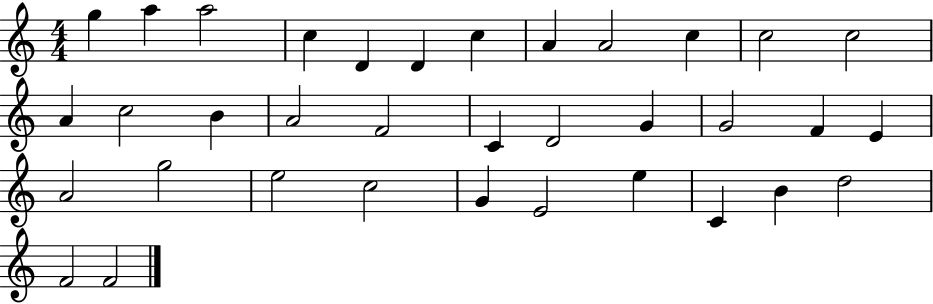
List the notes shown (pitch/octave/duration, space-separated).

G5/q A5/q A5/h C5/q D4/q D4/q C5/q A4/q A4/h C5/q C5/h C5/h A4/q C5/h B4/q A4/h F4/h C4/q D4/h G4/q G4/h F4/q E4/q A4/h G5/h E5/h C5/h G4/q E4/h E5/q C4/q B4/q D5/h F4/h F4/h